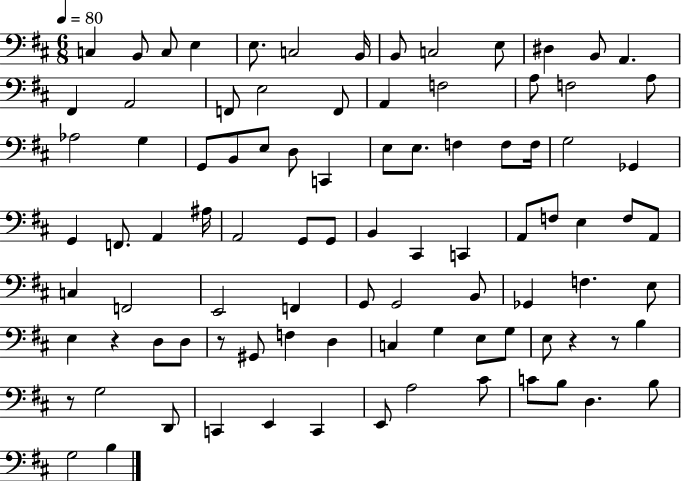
{
  \clef bass
  \numericTimeSignature
  \time 6/8
  \key d \major
  \tempo 4 = 80
  c4 b,8 c8 e4 | e8. c2 b,16 | b,8 c2 e8 | dis4 b,8 a,4. | \break fis,4 a,2 | f,8 e2 f,8 | a,4 f2 | a8 f2 a8 | \break aes2 g4 | g,8 b,8 e8 d8 c,4 | e8 e8. f4 f8 f16 | g2 ges,4 | \break g,4 f,8. a,4 ais16 | a,2 g,8 g,8 | b,4 cis,4 c,4 | a,8 f8 e4 f8 a,8 | \break c4 f,2 | e,2 f,4 | g,8 g,2 b,8 | ges,4 f4. e8 | \break e4 r4 d8 d8 | r8 gis,8 f4 d4 | c4 g4 e8 g8 | e8 r4 r8 b4 | \break r8 g2 d,8 | c,4 e,4 c,4 | e,8 a2 cis'8 | c'8 b8 d4. b8 | \break g2 b4 | \bar "|."
}